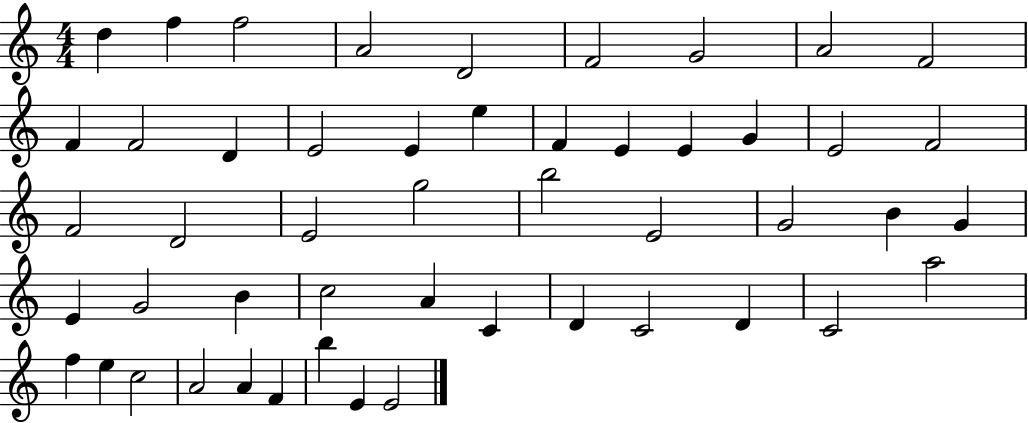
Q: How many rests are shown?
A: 0